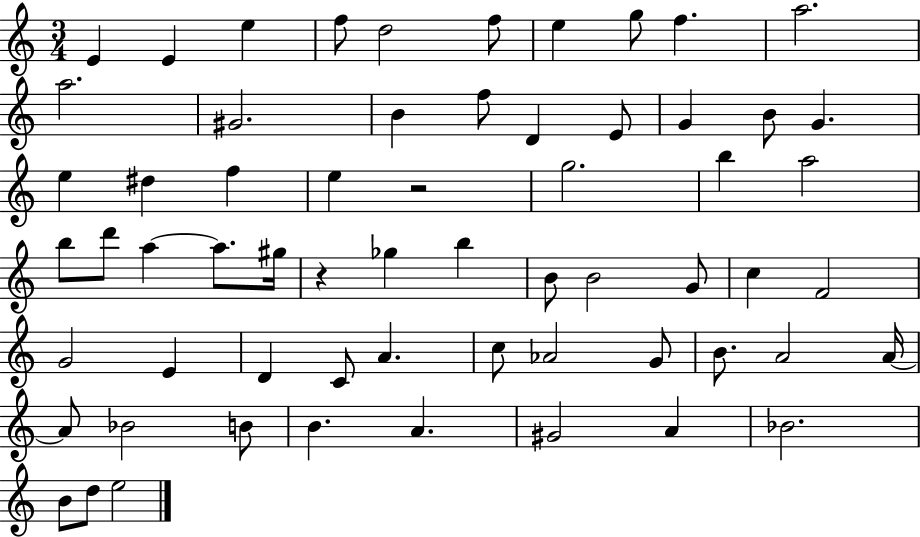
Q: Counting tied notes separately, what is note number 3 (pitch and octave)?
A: E5